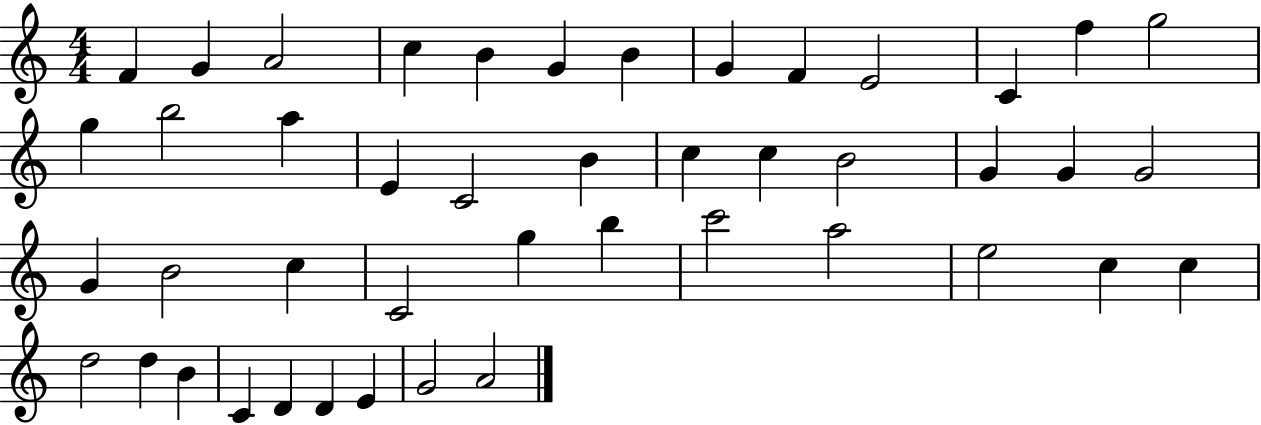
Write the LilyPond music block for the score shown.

{
  \clef treble
  \numericTimeSignature
  \time 4/4
  \key c \major
  f'4 g'4 a'2 | c''4 b'4 g'4 b'4 | g'4 f'4 e'2 | c'4 f''4 g''2 | \break g''4 b''2 a''4 | e'4 c'2 b'4 | c''4 c''4 b'2 | g'4 g'4 g'2 | \break g'4 b'2 c''4 | c'2 g''4 b''4 | c'''2 a''2 | e''2 c''4 c''4 | \break d''2 d''4 b'4 | c'4 d'4 d'4 e'4 | g'2 a'2 | \bar "|."
}